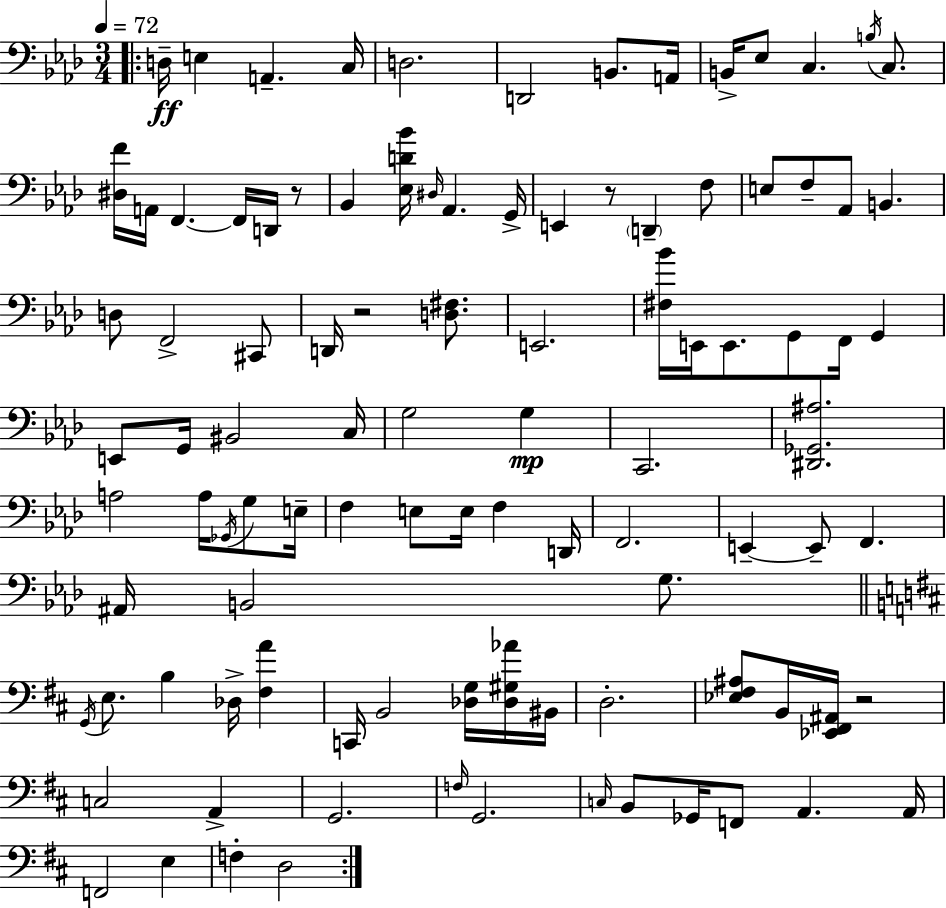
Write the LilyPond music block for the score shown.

{
  \clef bass
  \numericTimeSignature
  \time 3/4
  \key f \minor
  \tempo 4 = 72
  \repeat volta 2 { \bar ".|:" d16--\ff e4 a,4.-- c16 | d2. | d,2 b,8. a,16 | b,16-> ees8 c4. \acciaccatura { b16 } c8. | \break <dis f'>16 a,16 f,4.~ f,16 d,16 r8 | bes,4 <ees d' bes'>16 \grace { dis16 } aes,4. g,16-> | e,4 r8 \parenthesize d,4-- f8 | e8 f8-- aes,8 b,4. | \break d8 f,2-> cis,8 | d,16 r2 <d fis>8. | e,2. | <fis bes'>16 e,16 e,8. g,8 f,16 g,4 | \break e,8 g,16 bis,2 c16 | g2 g4\mp | c,2. | <dis, ges, ais>2. | \break a2 a16 \acciaccatura { ges,16 } g8 e16-- | f4 e8 e16 f4 d,16 | f,2. | e,4--~ e,8-- f,4. | \break ais,16 b,2 g8. | \bar "||" \break \key b \minor \acciaccatura { g,16 } e8. b4 des16-> <fis a'>4 | c,16 b,2 <des g>16 <des gis aes'>16 bis,16 | d2.-. | <ees fis ais>8 b,16 <ees, fis, ais,>16 r2 | \break c2 a,4-> | g,2. | \grace { f16 } g,2. | \grace { c16 } b,8 ges,16 f,8 a,4. a,16 | \break f,2 e4 | f4-. d2 | }
}